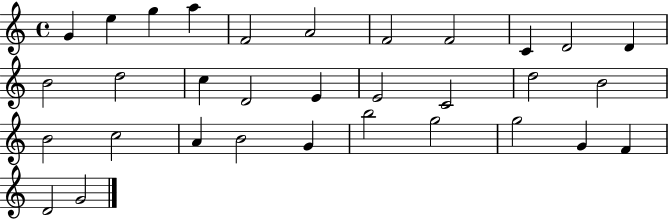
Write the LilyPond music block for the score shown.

{
  \clef treble
  \time 4/4
  \defaultTimeSignature
  \key c \major
  g'4 e''4 g''4 a''4 | f'2 a'2 | f'2 f'2 | c'4 d'2 d'4 | \break b'2 d''2 | c''4 d'2 e'4 | e'2 c'2 | d''2 b'2 | \break b'2 c''2 | a'4 b'2 g'4 | b''2 g''2 | g''2 g'4 f'4 | \break d'2 g'2 | \bar "|."
}